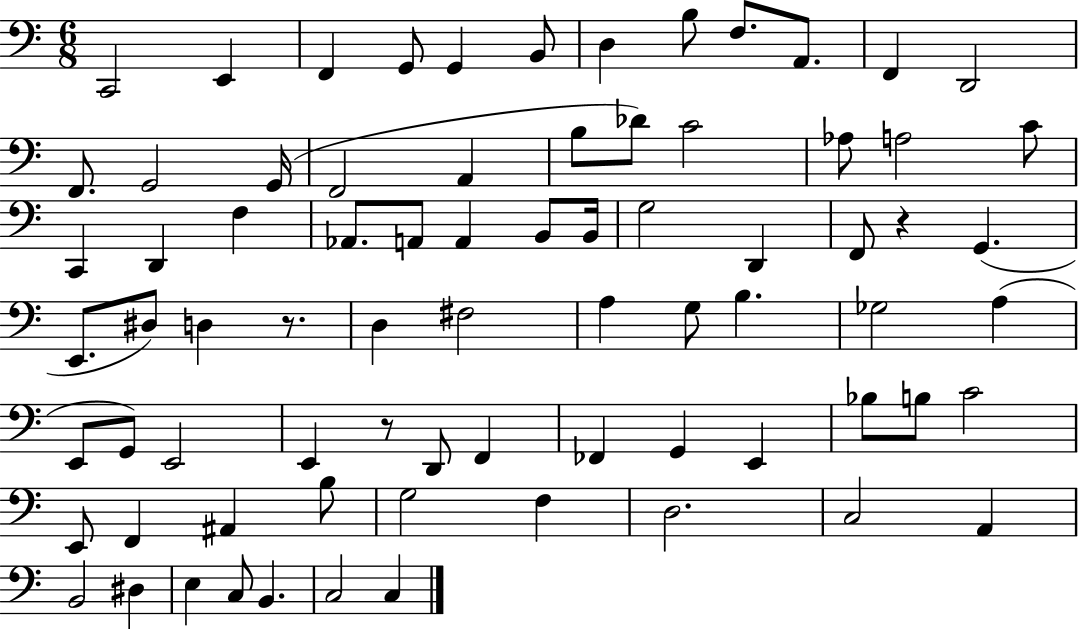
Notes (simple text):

C2/h E2/q F2/q G2/e G2/q B2/e D3/q B3/e F3/e. A2/e. F2/q D2/h F2/e. G2/h G2/s F2/h A2/q B3/e Db4/e C4/h Ab3/e A3/h C4/e C2/q D2/q F3/q Ab2/e. A2/e A2/q B2/e B2/s G3/h D2/q F2/e R/q G2/q. E2/e. D#3/e D3/q R/e. D3/q F#3/h A3/q G3/e B3/q. Gb3/h A3/q E2/e G2/e E2/h E2/q R/e D2/e F2/q Fb2/q G2/q E2/q Bb3/e B3/e C4/h E2/e F2/q A#2/q B3/e G3/h F3/q D3/h. C3/h A2/q B2/h D#3/q E3/q C3/e B2/q. C3/h C3/q